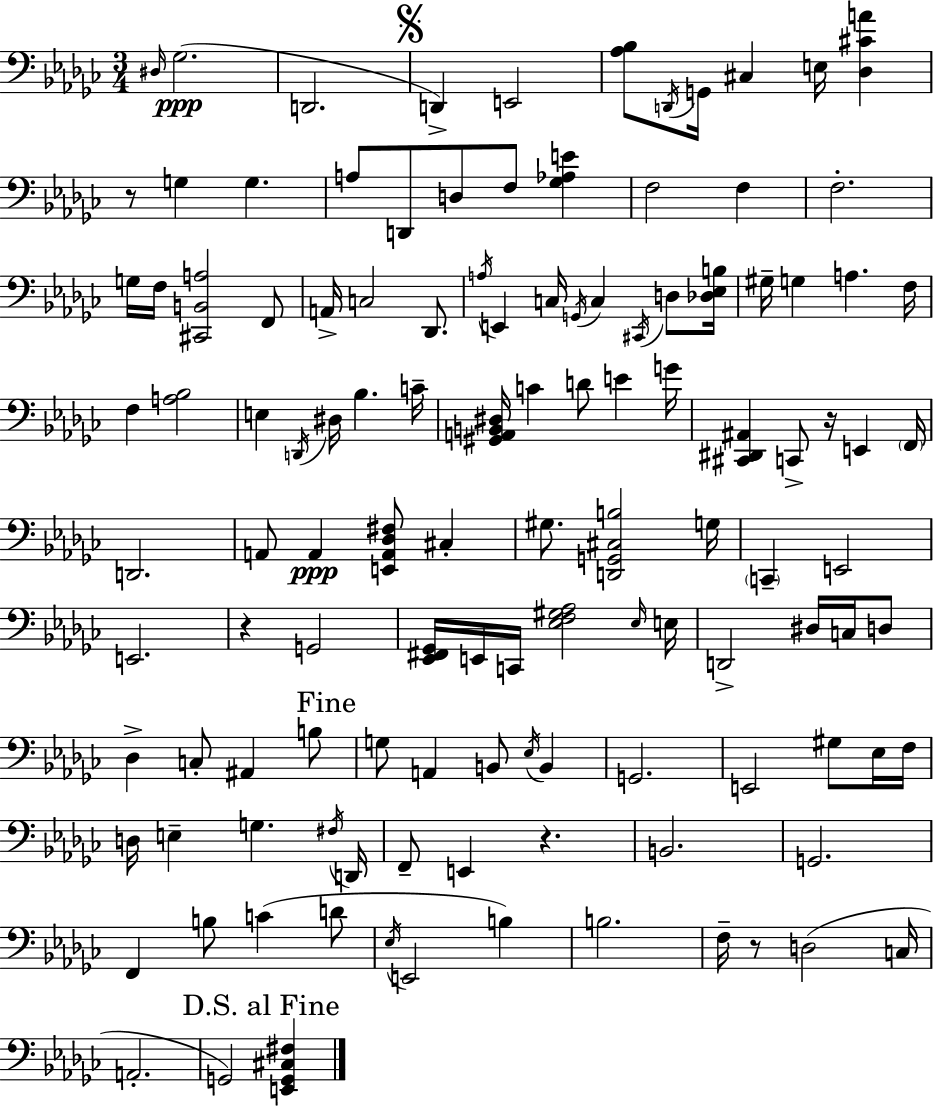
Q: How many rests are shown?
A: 5